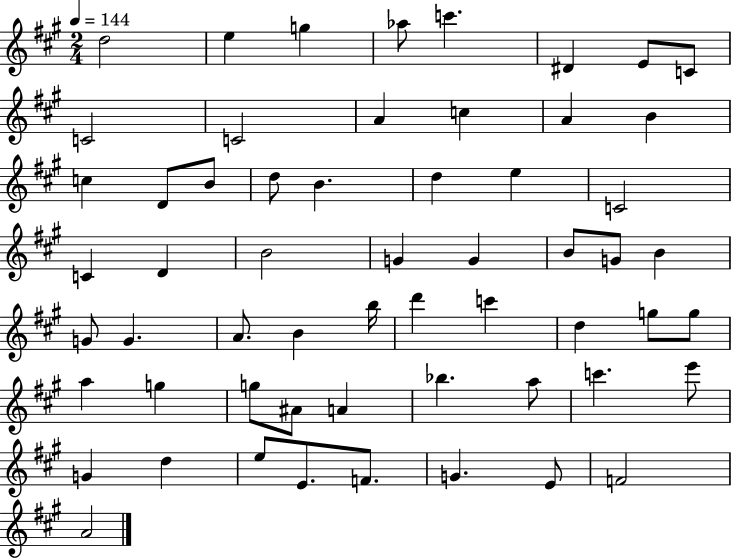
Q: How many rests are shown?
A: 0